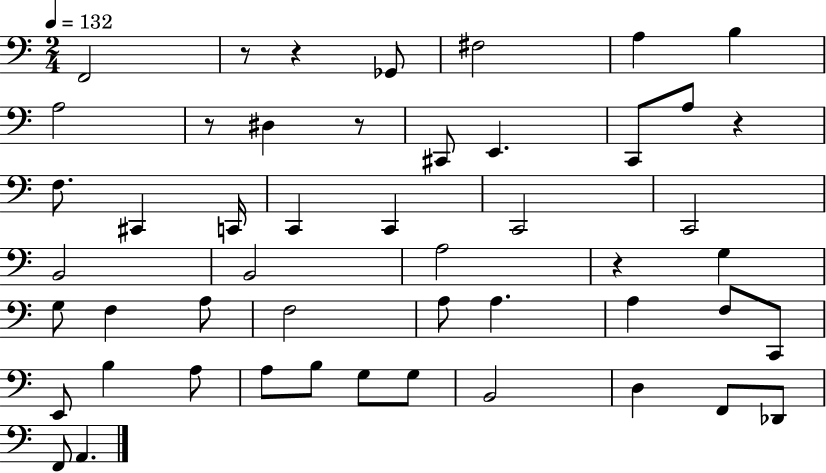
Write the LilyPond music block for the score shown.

{
  \clef bass
  \numericTimeSignature
  \time 2/4
  \key c \major
  \tempo 4 = 132
  f,2 | r8 r4 ges,8 | fis2 | a4 b4 | \break a2 | r8 dis4 r8 | cis,8 e,4. | c,8 a8 r4 | \break f8. cis,4 c,16 | c,4 c,4 | c,2 | c,2 | \break b,2 | b,2 | a2 | r4 g4 | \break g8 f4 a8 | f2 | a8 a4. | a4 f8 c,8 | \break e,8 b4 a8 | a8 b8 g8 g8 | b,2 | d4 f,8 des,8 | \break f,8 a,4. | \bar "|."
}